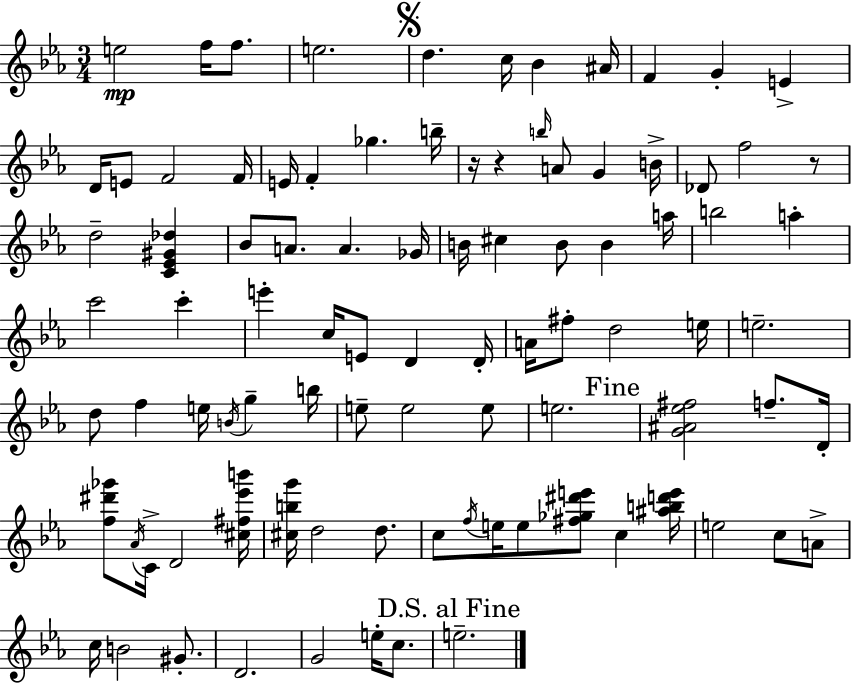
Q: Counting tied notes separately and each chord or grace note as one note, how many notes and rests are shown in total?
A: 92